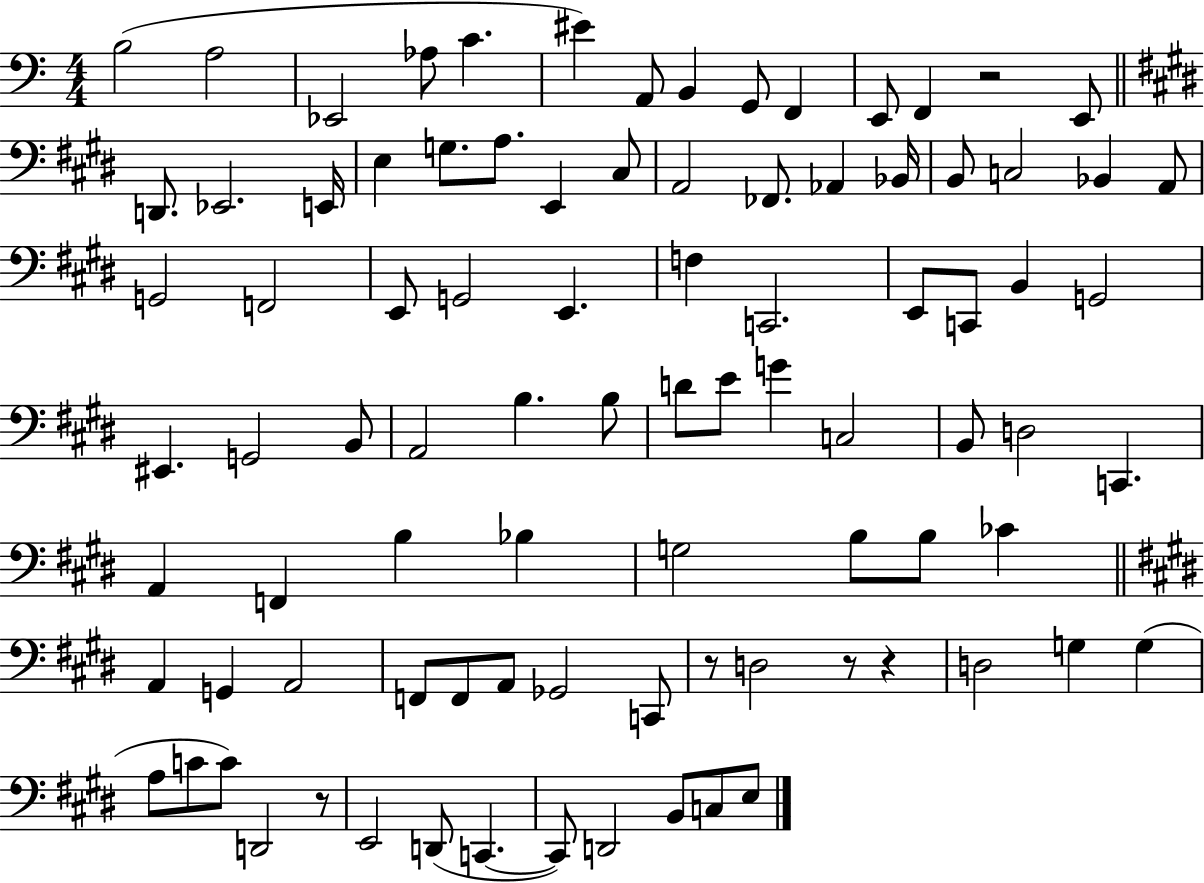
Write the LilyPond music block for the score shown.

{
  \clef bass
  \numericTimeSignature
  \time 4/4
  \key c \major
  b2( a2 | ees,2 aes8 c'4. | eis'4) a,8 b,4 g,8 f,4 | e,8 f,4 r2 e,8 | \break \bar "||" \break \key e \major d,8. ees,2. e,16 | e4 g8. a8. e,4 cis8 | a,2 fes,8. aes,4 bes,16 | b,8 c2 bes,4 a,8 | \break g,2 f,2 | e,8 g,2 e,4. | f4 c,2. | e,8 c,8 b,4 g,2 | \break eis,4. g,2 b,8 | a,2 b4. b8 | d'8 e'8 g'4 c2 | b,8 d2 c,4. | \break a,4 f,4 b4 bes4 | g2 b8 b8 ces'4 | \bar "||" \break \key e \major a,4 g,4 a,2 | f,8 f,8 a,8 ges,2 c,8 | r8 d2 r8 r4 | d2 g4 g4( | \break a8 c'8 c'8) d,2 r8 | e,2 d,8( c,4.~ | c,8) d,2 b,8 c8 e8 | \bar "|."
}